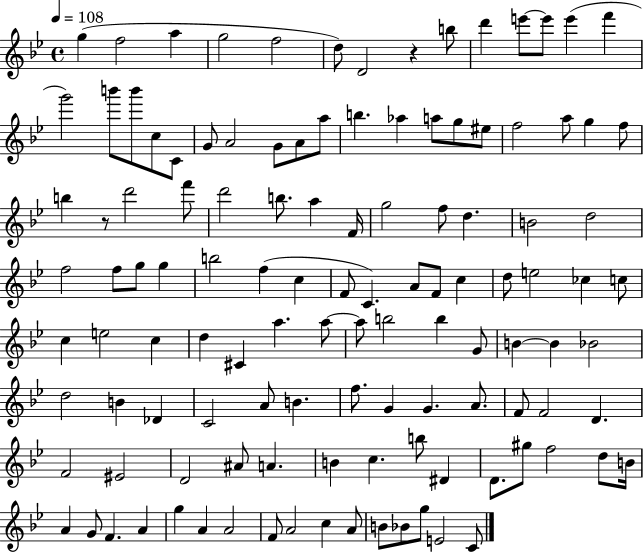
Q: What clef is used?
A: treble